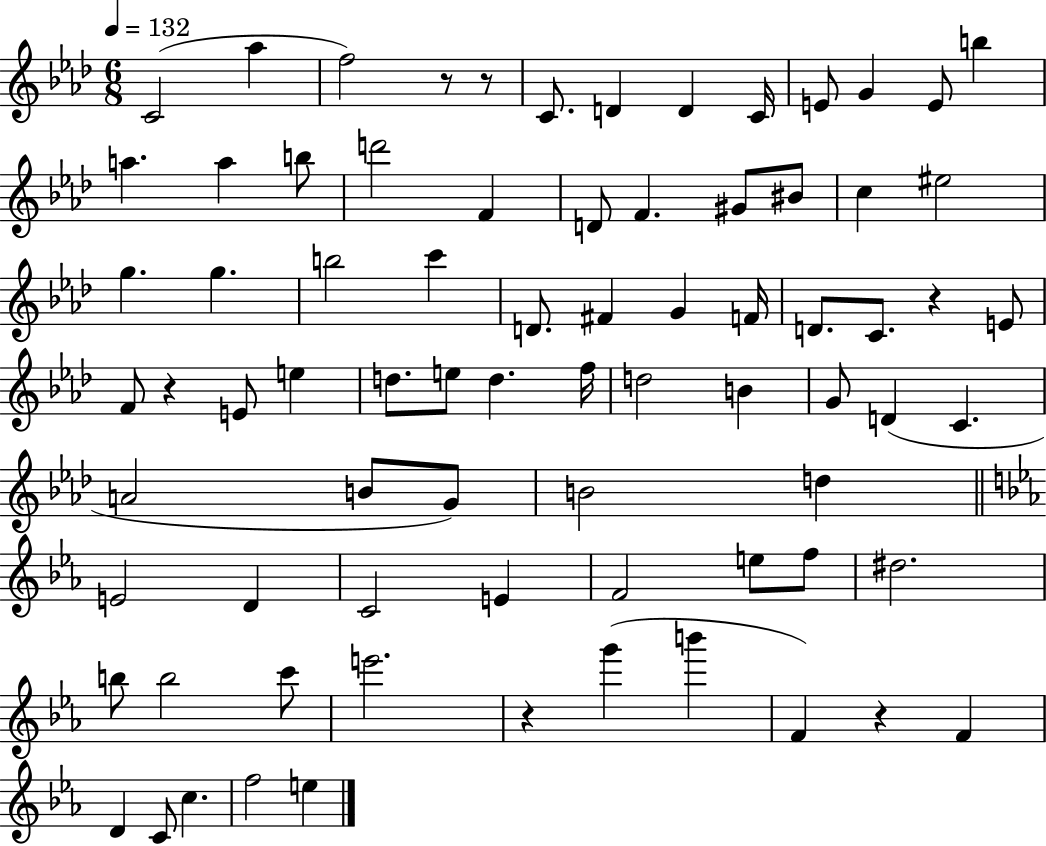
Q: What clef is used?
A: treble